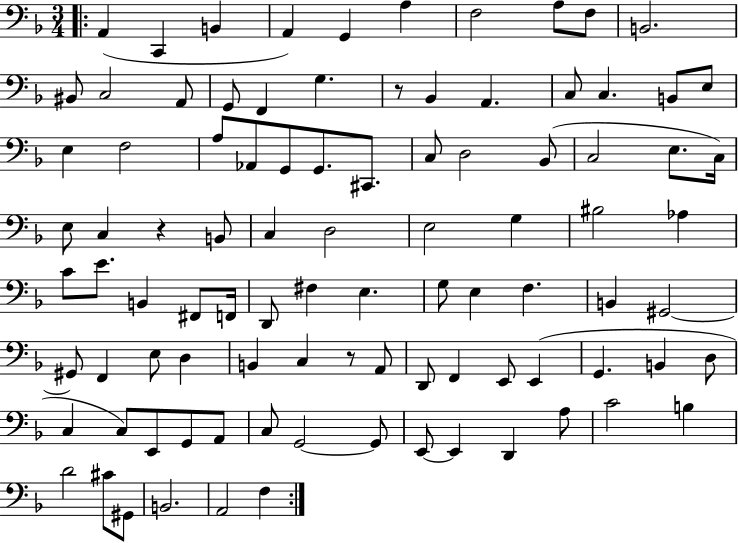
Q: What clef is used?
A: bass